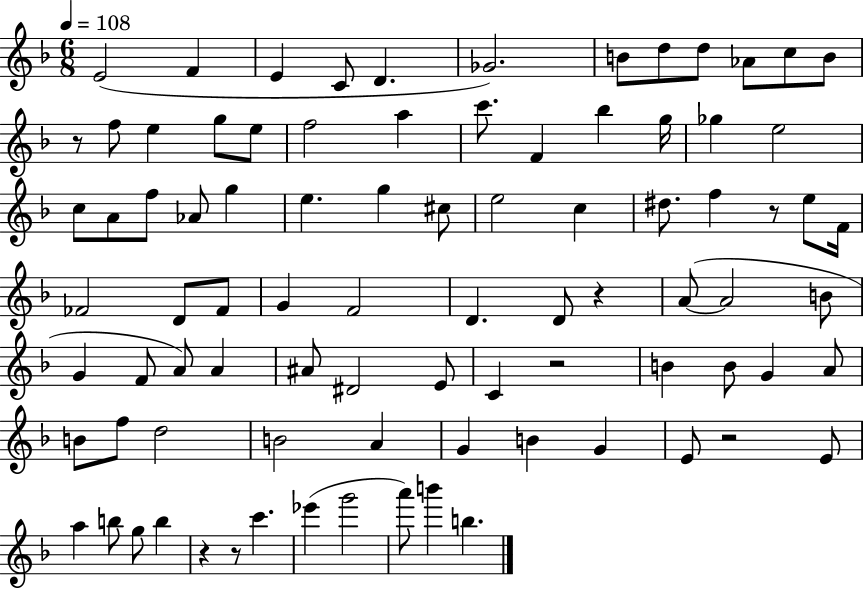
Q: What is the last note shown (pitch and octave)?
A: B5